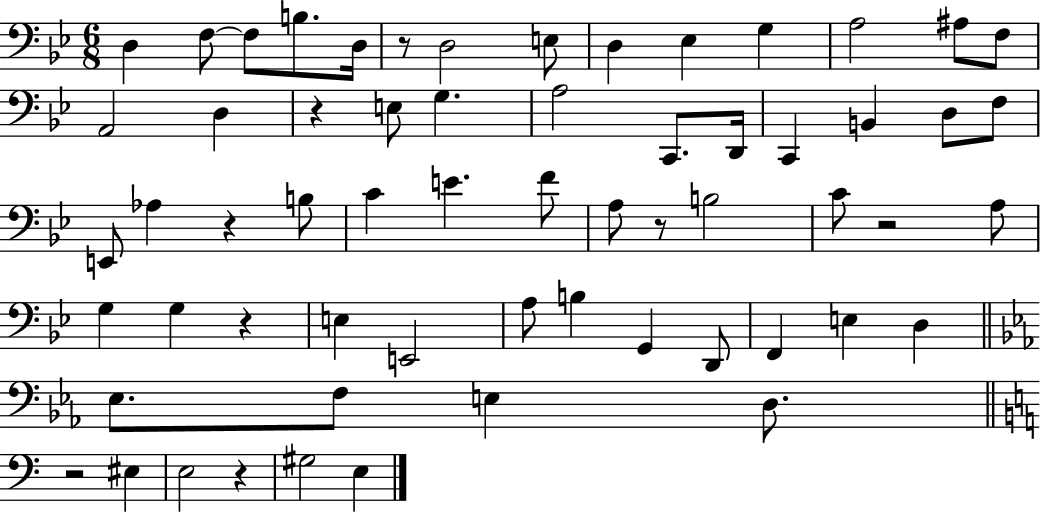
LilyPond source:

{
  \clef bass
  \numericTimeSignature
  \time 6/8
  \key bes \major
  d4 f8~ f8 b8. d16 | r8 d2 e8 | d4 ees4 g4 | a2 ais8 f8 | \break a,2 d4 | r4 e8 g4. | a2 c,8. d,16 | c,4 b,4 d8 f8 | \break e,8 aes4 r4 b8 | c'4 e'4. f'8 | a8 r8 b2 | c'8 r2 a8 | \break g4 g4 r4 | e4 e,2 | a8 b4 g,4 d,8 | f,4 e4 d4 | \break \bar "||" \break \key c \minor ees8. f8 e4 d8. | \bar "||" \break \key c \major r2 eis4 | e2 r4 | gis2 e4 | \bar "|."
}